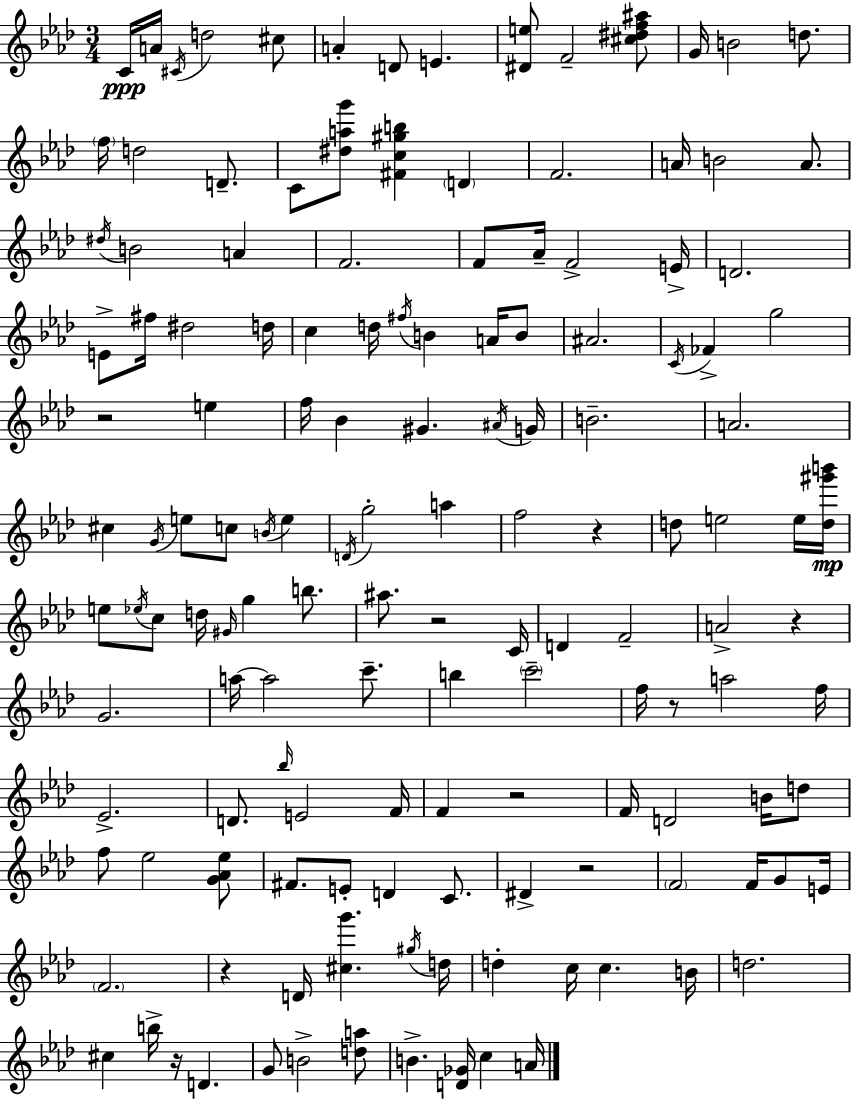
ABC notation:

X:1
T:
M:3/4
L:1/8
K:Fm
!ppp!C/2 =A/2 {/^C/2} =d4 ^c | .=A2 =D =E3 | [^D=e] !tenuto!F4 [^c^df^a] | G/2 =B4 =d3/2 |
f/2 =d4 !tenuto!=D3/2 | C [^d=ag'] [^Fc^g=b]2 =D2 | F6 | =A/2 =B4 =A3/2 |
{/^d/2} =B4 =A2 | F6 | F !tenuto!A/2 !accent!F4 !accent!=E/2 | =D6 |
!accent!=E ^f/2 ^d4 =d/2 | c2 =d/2 {/^f/2} =B2 =A/2 =B | ^A6 | {/C/2} !accent!_F2 g4 |
z4 =e2 | f/2 B2 ^G3 {/^A/2} =G/2 | !tenuto!=B6 | =A6 |
^c2 {/G/2} =e =c {/=B/2} =e2 | {/=D/2} .g4 =a2 | f4 z2 | =d =e4 =e/2 !mp![=d^g'=b']/2 |
=e {/_e/2} c =d/2 {^G/2} =g2 =b3/2 | ^a3/2 z4 C/2 | =D2 !tenuto!F4 | !accent!=A4 z2 |
G6 | =a/2- =a4 !tenuto!c'3/2 | =b2 !tenuto!c'4 | f/2 z =a4 f/2 |
!accent!E6 | =D3/2 {b/2} =E4 F/2 | F2 z4 | F/2 =D4 =B/2 =d |
f e4 [GAe] | ^F3/2 .=E =D2 C3/2 | !accent!^D2 z4 | F4 F/2 G =E/2 |
F6 | z2 =D/2 [^cg']3 {/^g/2} =d/2 | .=d2 c/2 c3 =B/2 | =d6 |
^c2 !accent!=b/2 z/2 =D3 | G !accent!=B4 [=d=a] | !accent!=B3 [=D_G]/2 c2 =A/2 |]